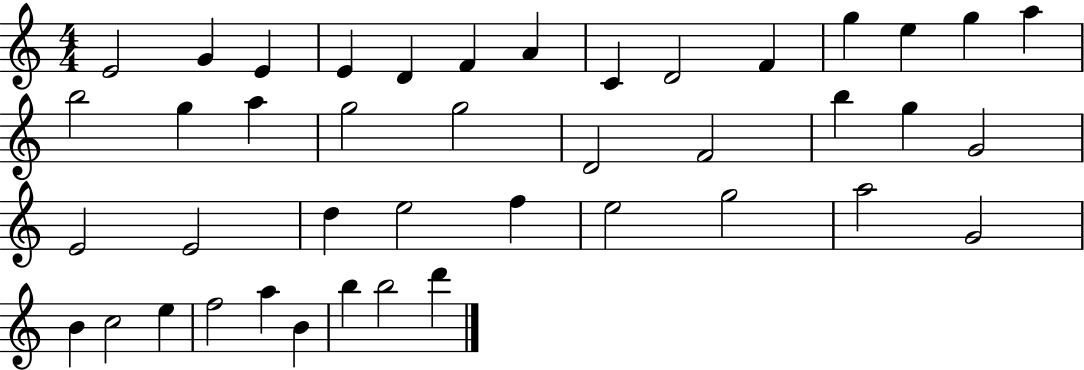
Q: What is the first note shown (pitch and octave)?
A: E4